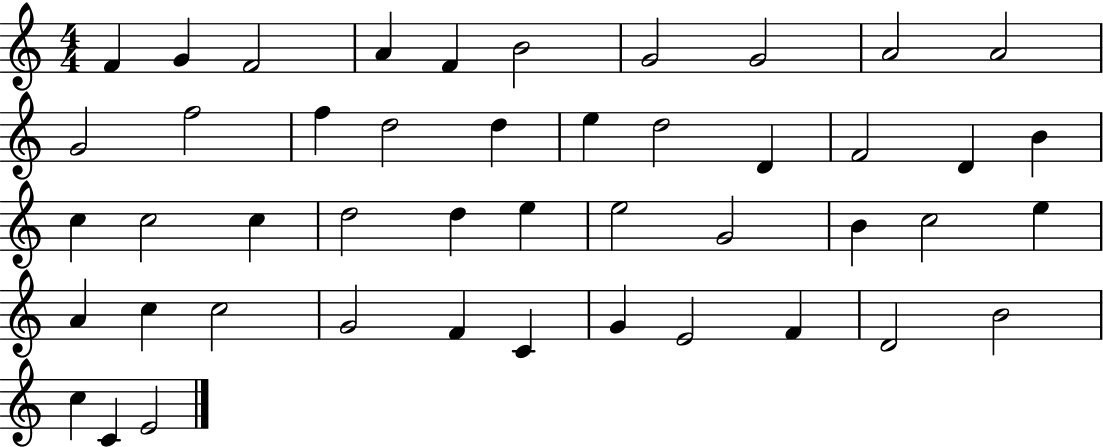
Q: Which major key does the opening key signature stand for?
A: C major